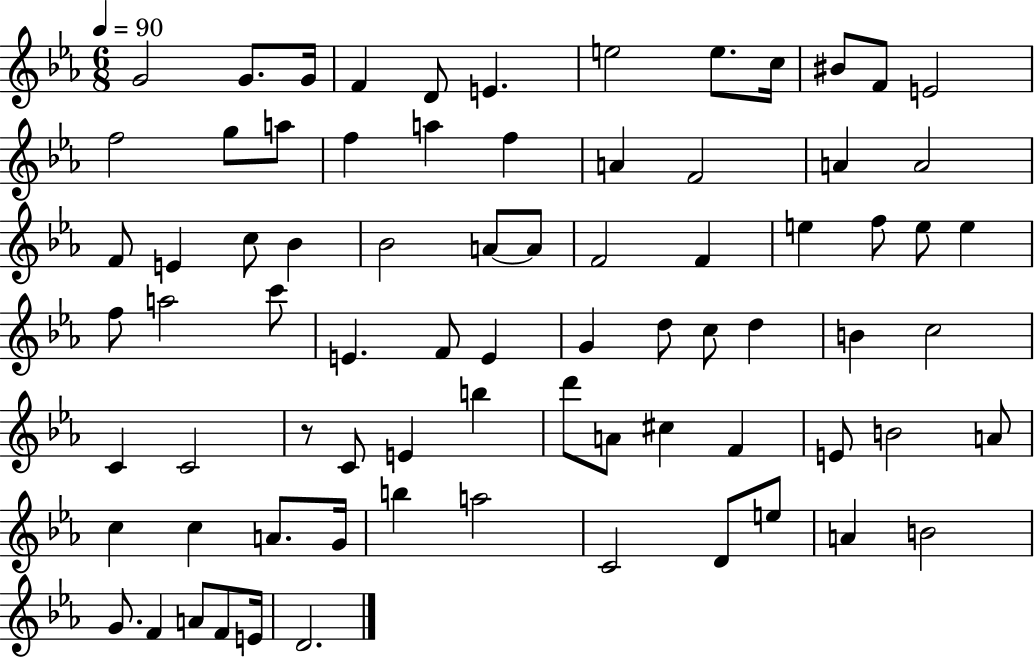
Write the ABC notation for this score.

X:1
T:
M:6/8
L:1/8
Q:1/4=90
K:Eb
G4 G3/2 G/2 | F2 D =E3 | =e4 =e3/2 c/2 | ^B F =E4 |
f4 g =a | f2 =a2 f2 | =A2 F4 | =A2 =A4 |
F =E2 c B2 | B4 =A- =A | F4 F2 | =e2 f =e =e2 |
f =a4 c' | =E3 F =E2 | G2 d c d2 | =B2 c4 |
C2 C4 | z C =E2 =b2 | d' =A ^c2 F2 | =E =B4 =A |
c2 c2 =A3/2 G/2 | =b2 =a4 | C4 D =e | =A2 =B4 |
G3/2 F2 =A F =E/2 | D6 |]